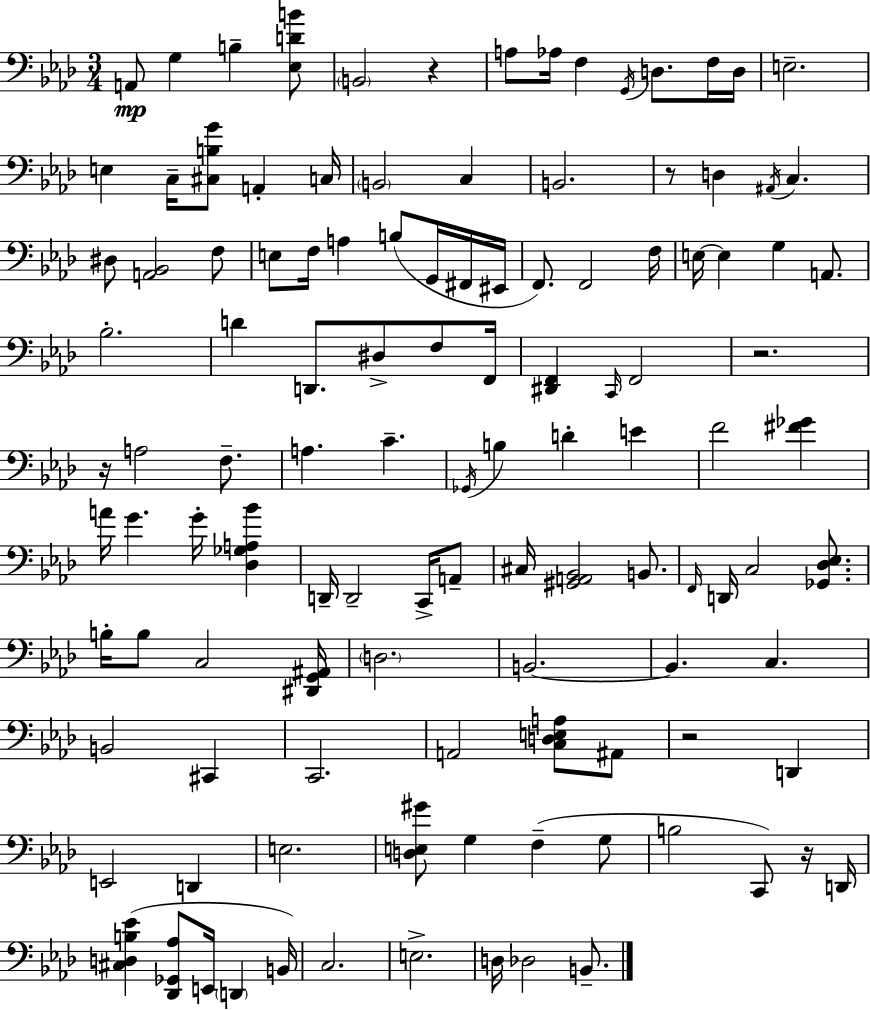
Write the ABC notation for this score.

X:1
T:
M:3/4
L:1/8
K:Fm clef=bass
!mp!=A,, G,2 !tenuto!=B,2 [E,=D=B] | =B,,4 z2 | =A, _A,/2 F,2 {/G,,/2} =D,3/2 F,/2 =D,/2 | !tenuto!=E,6 |
=E,2 !tenuto!C,/2 [^C,=B,G] .=A,,2 =C,/2 | =B,,4 C,2 | =B,,6 | z =D,2 {/^A,,/2} C,3 |
^D, [=A,,B,,]4 F, | =E, F,/2 =A,2 (=B, G,,/2 ^F,,/2 ^E,,/2 | F,,3/2) F,,4 F,/2 | =E,/2- =E,2 G,2 =A,,3/2 |
.B,6 | =D2 =D,,3/2 !accent!^D, F, F,,/2 | [^D,,F,,]2 {C,,/2} F,,4 | z6 |
z/2 =A,4 !tenuto!F,3/2 | =A,3 !tenuto!C3 | {/_G,,/2} =B,2 .=D2 =E2 | F4 [^F_G]2 |
=A/2 G3 .G/2 [D,_G,=A,B]2 | !tenuto!=D,,/2 !tenuto!=D,,4 !accent!C,,/2 !tenuto!=A,, | ^C,/2 [^G,,=A,,B,,]4 =B,,3/2 | {F,,/2} =D,,/2 C,4 [_G,,_D,E,]3/2 |
.=B,/2 =B, C,4 [^D,,G,,^A,,]/2 | =D,6 | =B,,6- | =B,,3 C,3 |
=B,,4 ^C,,2 | C,,6 | =A,,4 [C,=D,=E,=A,] ^A,, | z4 =D,,2 |
=E,,4 =D,,2 | =E,6 | [=D,=E,^G] =G,2 (!tenuto!F,2 =G, | =B,4 C,,) z/2 =D,,/2 |
([^C,=D,=B,E]2 [_D,,_G,,A,] =E,,/2 =D,,2 =B,,/2) | C,6 | !accent!=E,6 | =D,/2 _D,4 !tenuto!=B,,3/2 |]